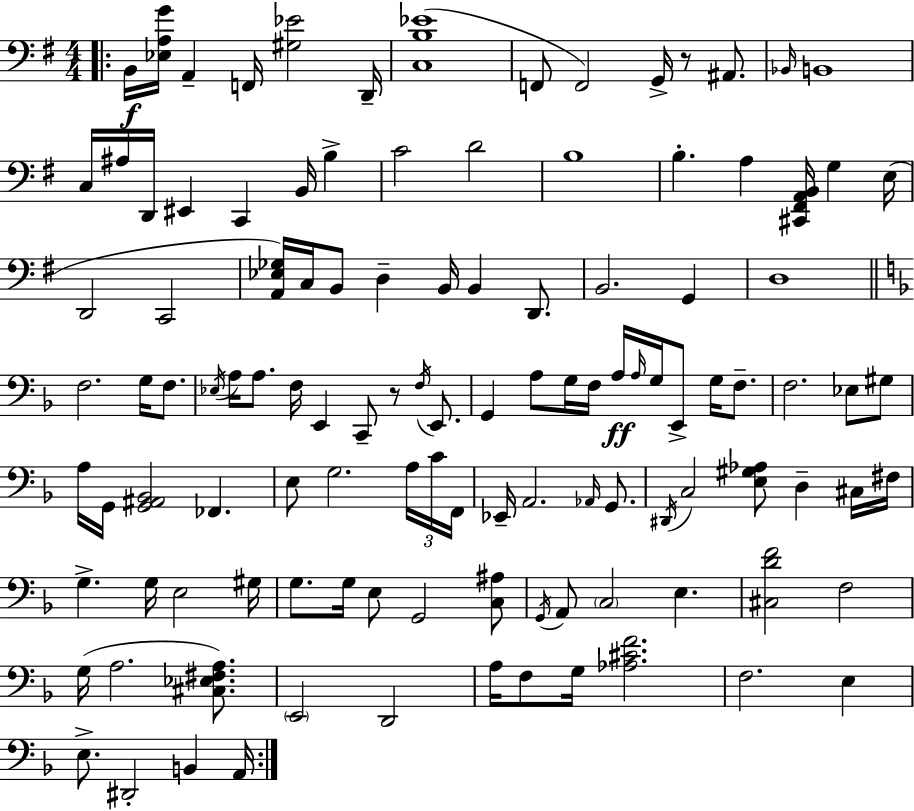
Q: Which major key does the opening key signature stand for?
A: G major